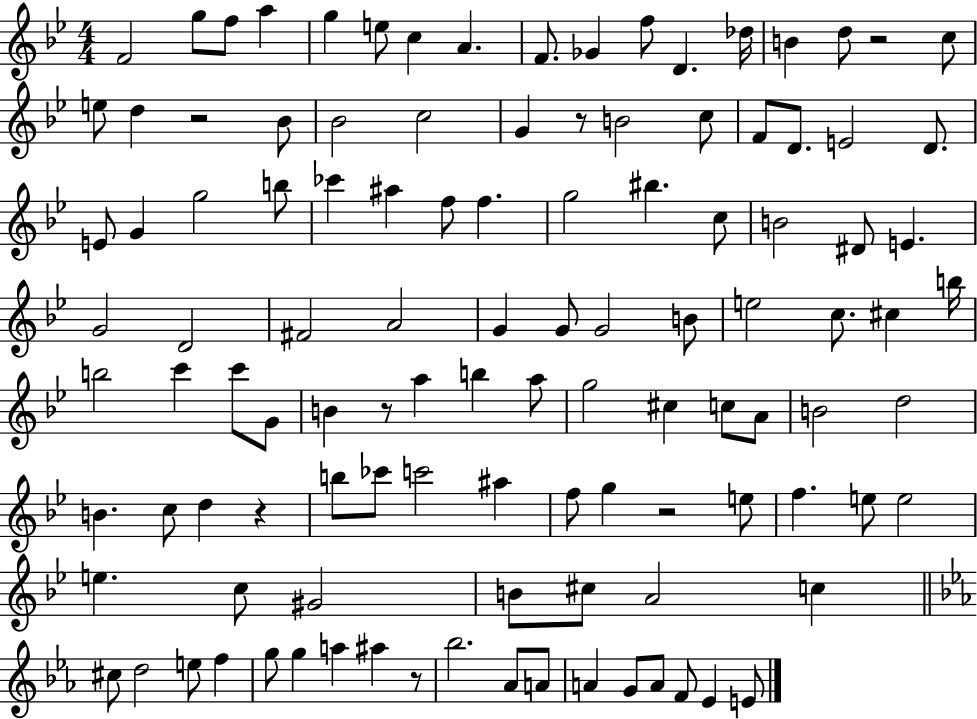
F4/h G5/e F5/e A5/q G5/q E5/e C5/q A4/q. F4/e. Gb4/q F5/e D4/q. Db5/s B4/q D5/e R/h C5/e E5/e D5/q R/h Bb4/e Bb4/h C5/h G4/q R/e B4/h C5/e F4/e D4/e. E4/h D4/e. E4/e G4/q G5/h B5/e Cb6/q A#5/q F5/e F5/q. G5/h B#5/q. C5/e B4/h D#4/e E4/q. G4/h D4/h F#4/h A4/h G4/q G4/e G4/h B4/e E5/h C5/e. C#5/q B5/s B5/h C6/q C6/e G4/e B4/q R/e A5/q B5/q A5/e G5/h C#5/q C5/e A4/e B4/h D5/h B4/q. C5/e D5/q R/q B5/e Cb6/e C6/h A#5/q F5/e G5/q R/h E5/e F5/q. E5/e E5/h E5/q. C5/e G#4/h B4/e C#5/e A4/h C5/q C#5/e D5/h E5/e F5/q G5/e G5/q A5/q A#5/q R/e Bb5/h. Ab4/e A4/e A4/q G4/e A4/e F4/e Eb4/q E4/e